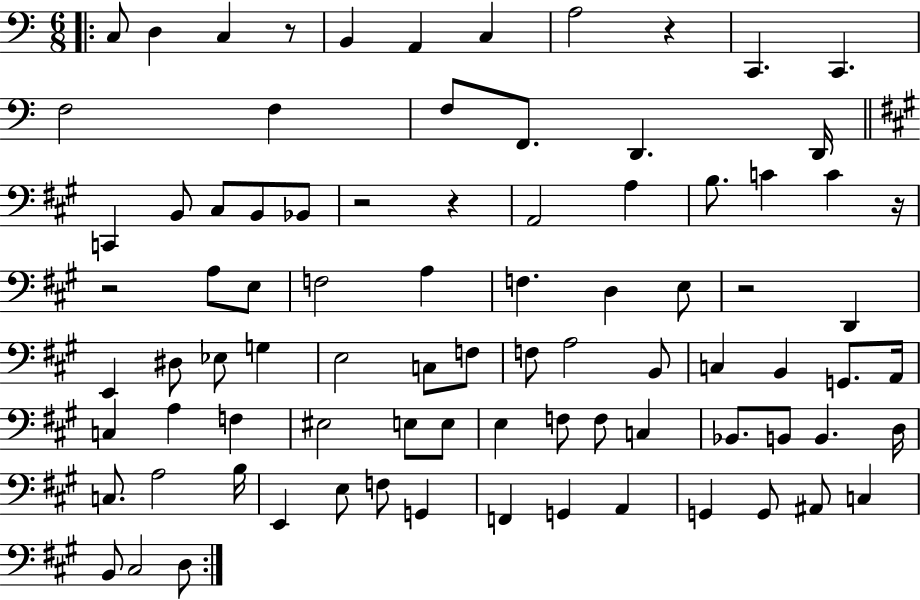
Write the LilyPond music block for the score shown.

{
  \clef bass
  \numericTimeSignature
  \time 6/8
  \key c \major
  \repeat volta 2 { \bar ".|:" c8 d4 c4 r8 | b,4 a,4 c4 | a2 r4 | c,4. c,4. | \break f2 f4 | f8 f,8. d,4. d,16 | \bar "||" \break \key a \major c,4 b,8 cis8 b,8 bes,8 | r2 r4 | a,2 a4 | b8. c'4 c'4 r16 | \break r2 a8 e8 | f2 a4 | f4. d4 e8 | r2 d,4 | \break e,4 dis8 ees8 g4 | e2 c8 f8 | f8 a2 b,8 | c4 b,4 g,8. a,16 | \break c4 a4 f4 | eis2 e8 e8 | e4 f8 f8 c4 | bes,8. b,8 b,4. d16 | \break c8. a2 b16 | e,4 e8 f8 g,4 | f,4 g,4 a,4 | g,4 g,8 ais,8 c4 | \break b,8 cis2 d8 | }
}